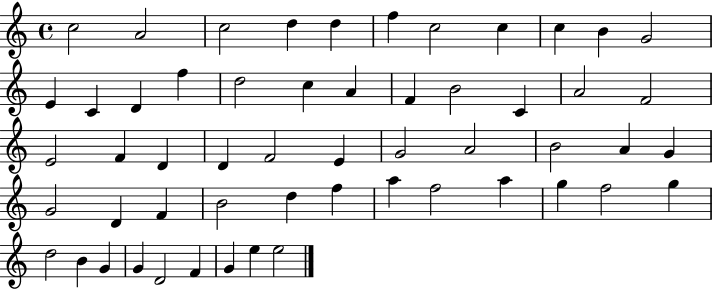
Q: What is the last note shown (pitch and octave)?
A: E5